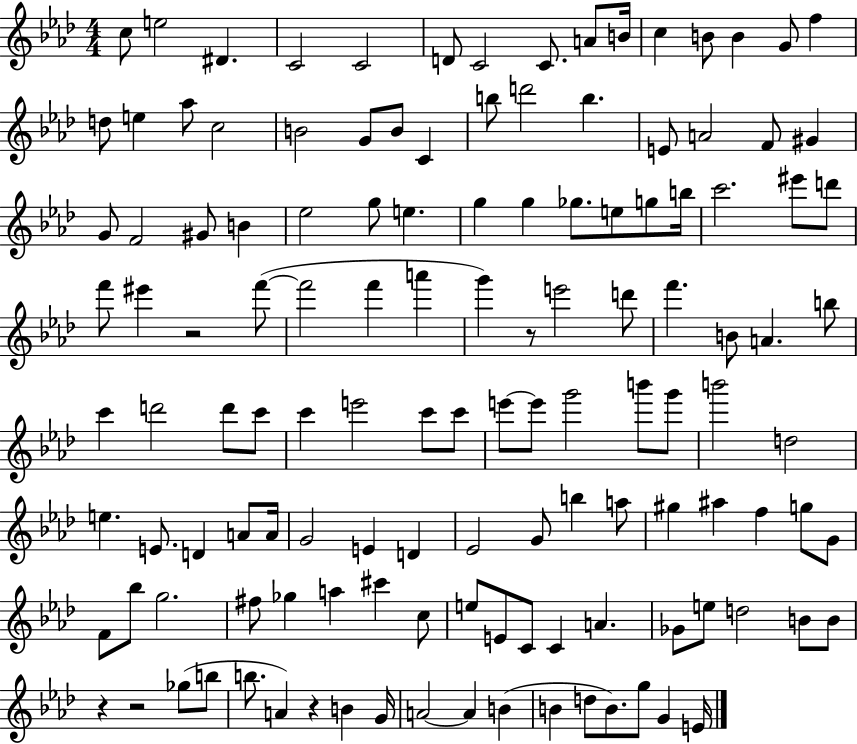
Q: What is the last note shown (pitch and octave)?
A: E4